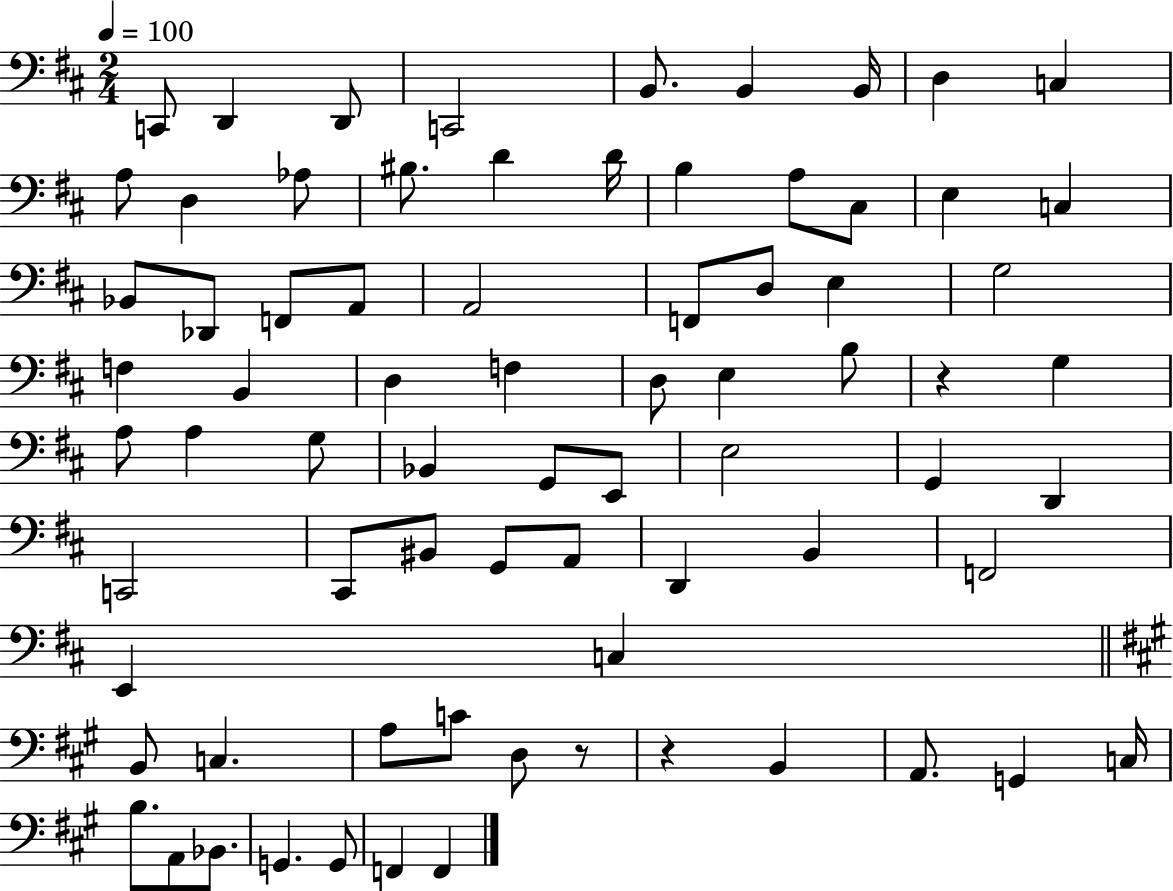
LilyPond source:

{
  \clef bass
  \numericTimeSignature
  \time 2/4
  \key d \major
  \tempo 4 = 100
  c,8 d,4 d,8 | c,2 | b,8. b,4 b,16 | d4 c4 | \break a8 d4 aes8 | bis8. d'4 d'16 | b4 a8 cis8 | e4 c4 | \break bes,8 des,8 f,8 a,8 | a,2 | f,8 d8 e4 | g2 | \break f4 b,4 | d4 f4 | d8 e4 b8 | r4 g4 | \break a8 a4 g8 | bes,4 g,8 e,8 | e2 | g,4 d,4 | \break c,2 | cis,8 bis,8 g,8 a,8 | d,4 b,4 | f,2 | \break e,4 c4 | \bar "||" \break \key a \major b,8 c4. | a8 c'8 d8 r8 | r4 b,4 | a,8. g,4 c16 | \break b8. a,8 bes,8. | g,4. g,8 | f,4 f,4 | \bar "|."
}